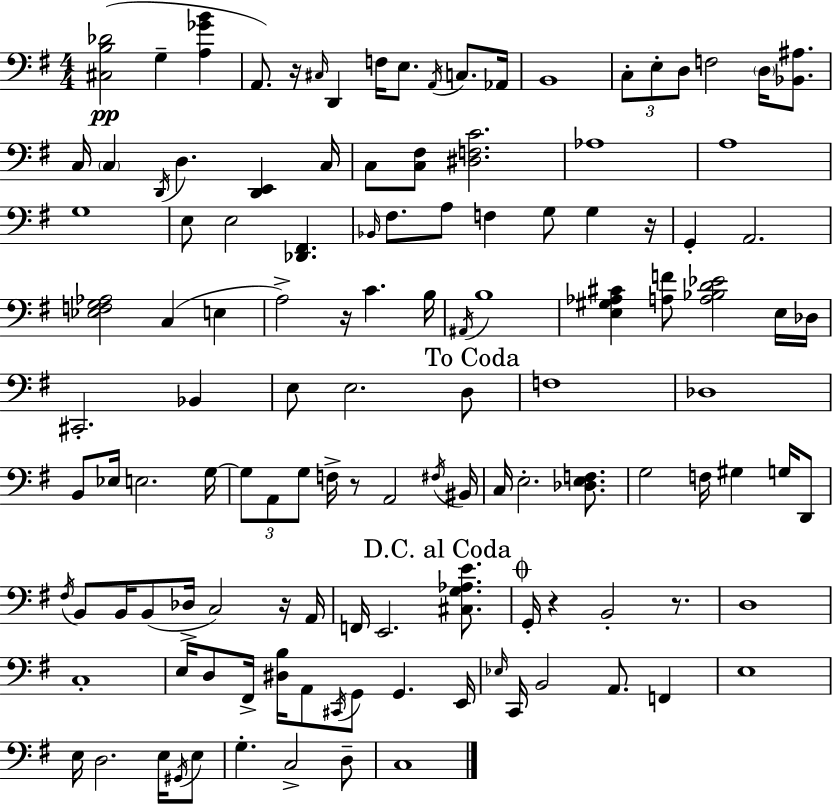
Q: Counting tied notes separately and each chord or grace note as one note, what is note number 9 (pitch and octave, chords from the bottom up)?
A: A2